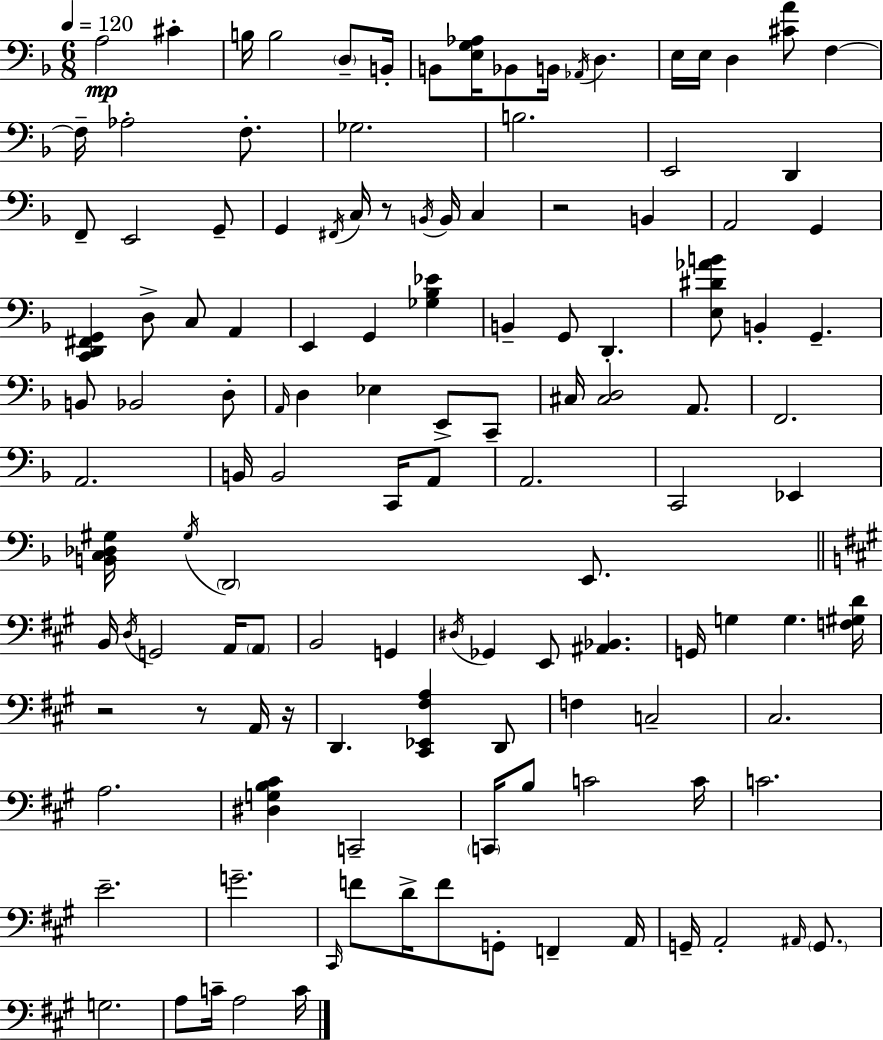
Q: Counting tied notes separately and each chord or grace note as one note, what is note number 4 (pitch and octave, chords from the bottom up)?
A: B3